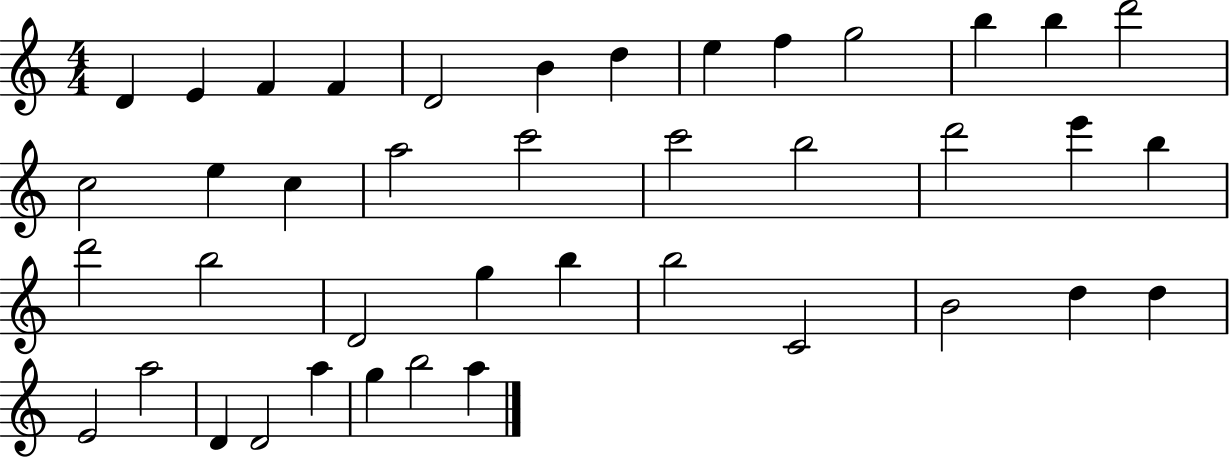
{
  \clef treble
  \numericTimeSignature
  \time 4/4
  \key c \major
  d'4 e'4 f'4 f'4 | d'2 b'4 d''4 | e''4 f''4 g''2 | b''4 b''4 d'''2 | \break c''2 e''4 c''4 | a''2 c'''2 | c'''2 b''2 | d'''2 e'''4 b''4 | \break d'''2 b''2 | d'2 g''4 b''4 | b''2 c'2 | b'2 d''4 d''4 | \break e'2 a''2 | d'4 d'2 a''4 | g''4 b''2 a''4 | \bar "|."
}